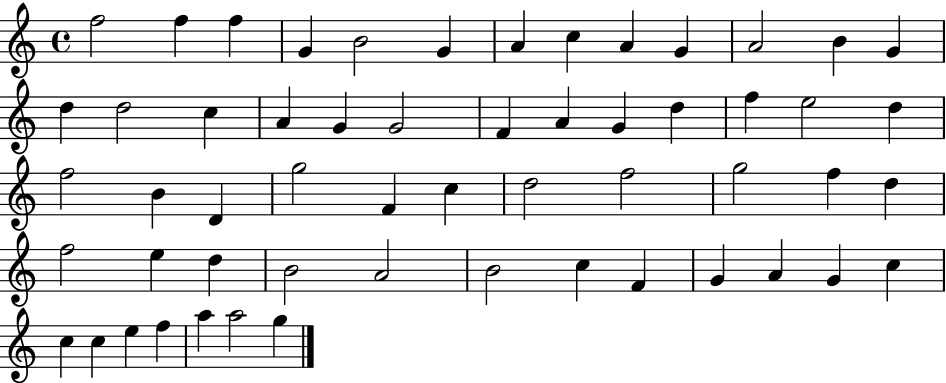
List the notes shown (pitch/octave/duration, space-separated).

F5/h F5/q F5/q G4/q B4/h G4/q A4/q C5/q A4/q G4/q A4/h B4/q G4/q D5/q D5/h C5/q A4/q G4/q G4/h F4/q A4/q G4/q D5/q F5/q E5/h D5/q F5/h B4/q D4/q G5/h F4/q C5/q D5/h F5/h G5/h F5/q D5/q F5/h E5/q D5/q B4/h A4/h B4/h C5/q F4/q G4/q A4/q G4/q C5/q C5/q C5/q E5/q F5/q A5/q A5/h G5/q